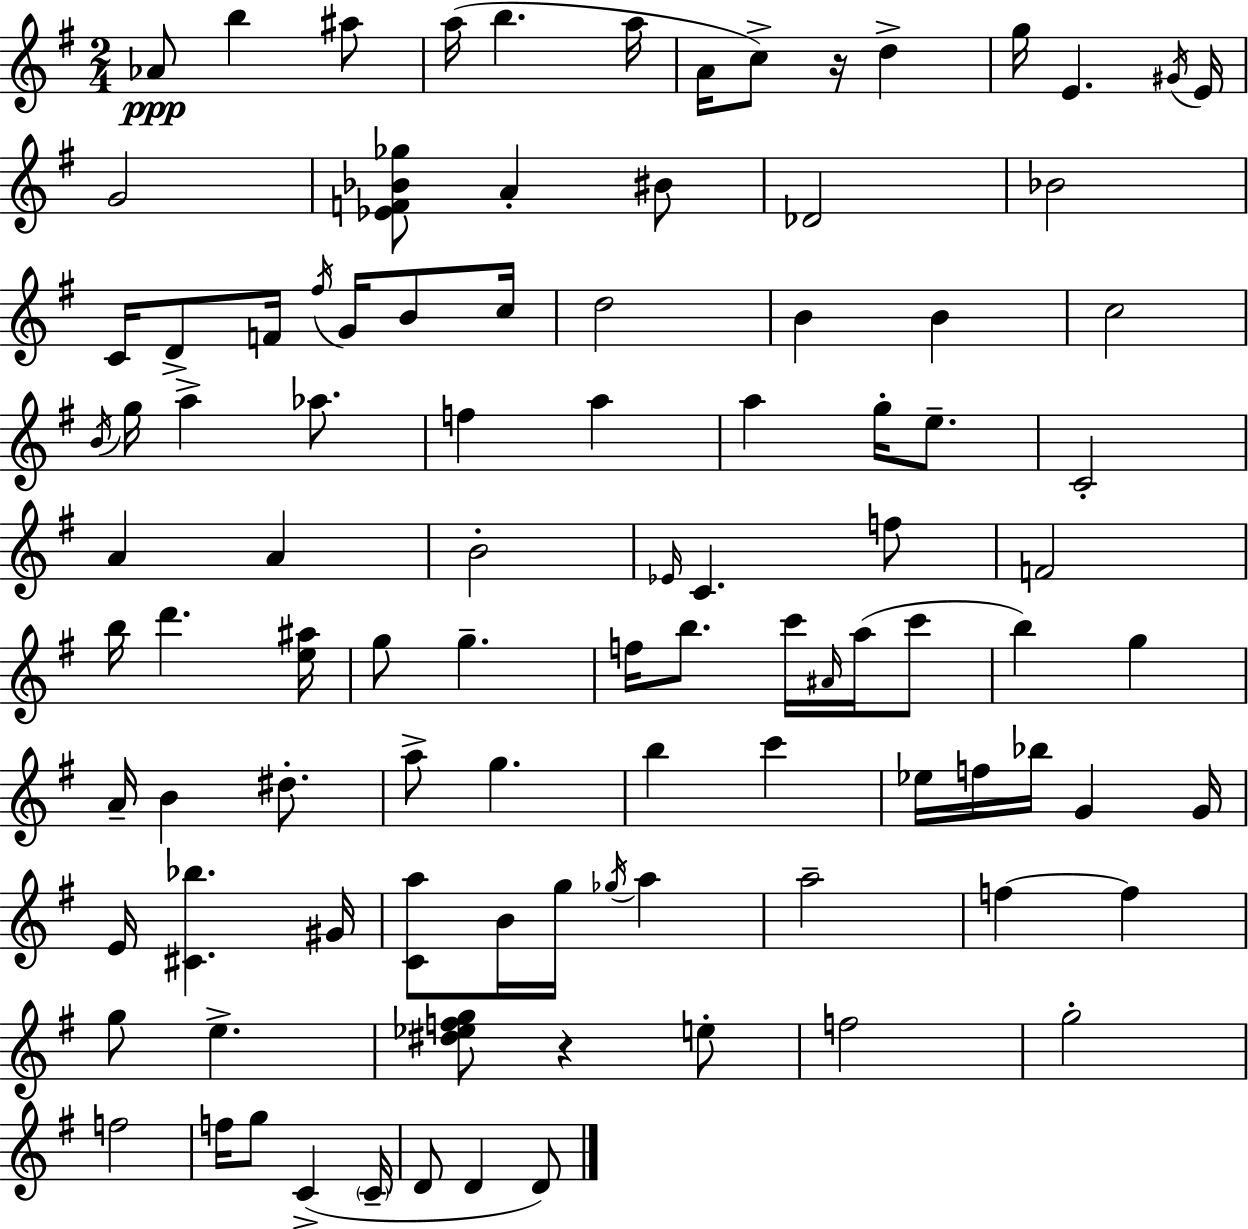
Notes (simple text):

Ab4/e B5/q A#5/e A5/s B5/q. A5/s A4/s C5/e R/s D5/q G5/s E4/q. {G#4/s} E4/s G4/h [Eb4,F4,Bb4,Gb5]/e A4/q B#4/e Db4/h Bb4/h C4/s D4/e F4/s {F#5/s} G4/s B4/e C5/s D5/h B4/q B4/q C5/h {B4/s} G5/s A5/q Ab5/e. F5/q A5/q A5/q G5/s E5/e. C4/h A4/q A4/q B4/h {Eb4/s} C4/q. F5/e F4/h B5/s D6/q. [E5,A#5]/s G5/e G5/q. F5/s B5/e. C6/s {A#4/s} A5/s C6/e B5/q G5/q A4/s B4/q D#5/e. A5/e G5/q. B5/q C6/q Eb5/s F5/s Bb5/s G4/q G4/s E4/s [C#4,Bb5]/q. G#4/s [C4,A5]/e B4/s G5/s {Gb5/s} A5/q A5/h F5/q F5/q G5/e E5/q. [D#5,Eb5,F5,G5]/e R/q E5/e F5/h G5/h F5/h F5/s G5/e C4/q C4/s D4/e D4/q D4/e